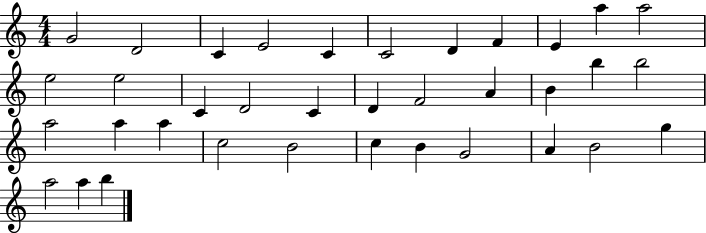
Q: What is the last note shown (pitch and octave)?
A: B5